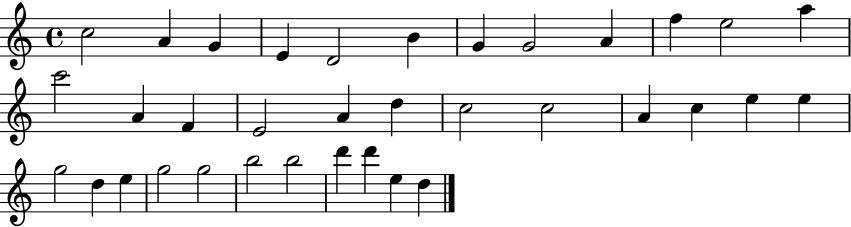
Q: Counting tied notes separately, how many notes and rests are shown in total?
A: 35